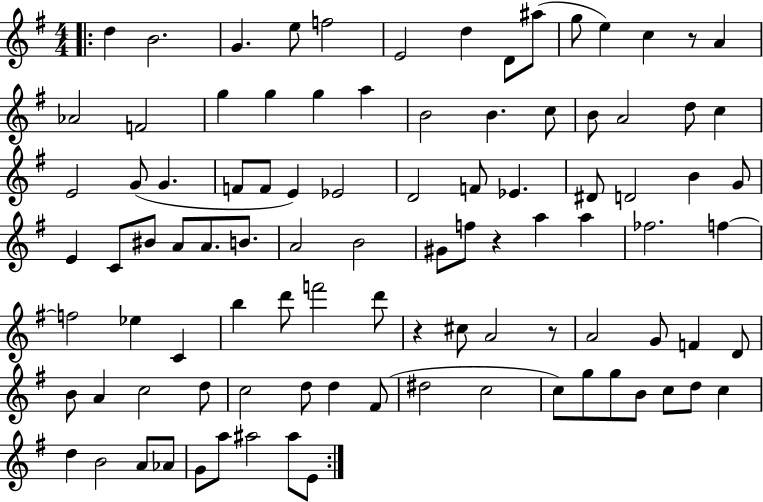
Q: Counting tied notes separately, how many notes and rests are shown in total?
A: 97